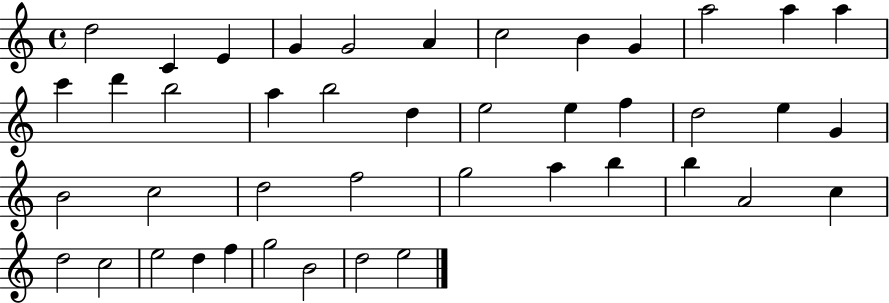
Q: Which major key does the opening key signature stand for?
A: C major